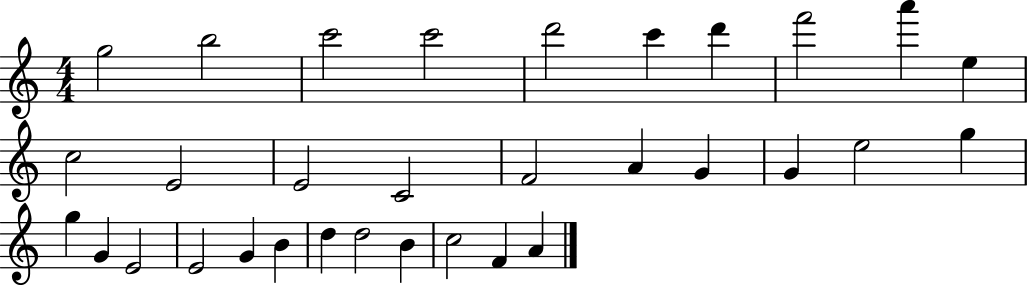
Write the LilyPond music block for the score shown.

{
  \clef treble
  \numericTimeSignature
  \time 4/4
  \key c \major
  g''2 b''2 | c'''2 c'''2 | d'''2 c'''4 d'''4 | f'''2 a'''4 e''4 | \break c''2 e'2 | e'2 c'2 | f'2 a'4 g'4 | g'4 e''2 g''4 | \break g''4 g'4 e'2 | e'2 g'4 b'4 | d''4 d''2 b'4 | c''2 f'4 a'4 | \break \bar "|."
}